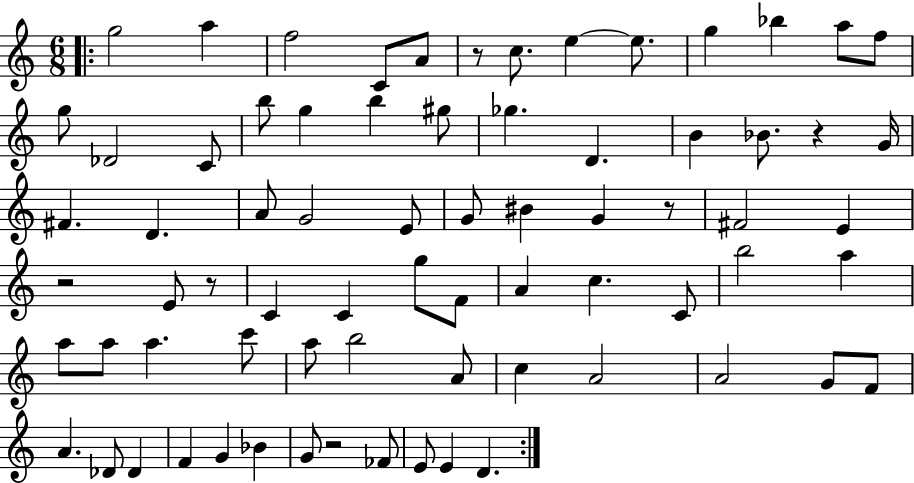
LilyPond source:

{
  \clef treble
  \numericTimeSignature
  \time 6/8
  \key c \major
  \repeat volta 2 { \bar ".|:" g''2 a''4 | f''2 c'8 a'8 | r8 c''8. e''4~ e''8. | g''4 bes''4 a''8 f''8 | \break g''8 des'2 c'8 | b''8 g''4 b''4 gis''8 | ges''4. d'4. | b'4 bes'8. r4 g'16 | \break fis'4. d'4. | a'8 g'2 e'8 | g'8 bis'4 g'4 r8 | fis'2 e'4 | \break r2 e'8 r8 | c'4 c'4 g''8 f'8 | a'4 c''4. c'8 | b''2 a''4 | \break a''8 a''8 a''4. c'''8 | a''8 b''2 a'8 | c''4 a'2 | a'2 g'8 f'8 | \break a'4. des'8 des'4 | f'4 g'4 bes'4 | g'8 r2 fes'8 | e'8 e'4 d'4. | \break }
}